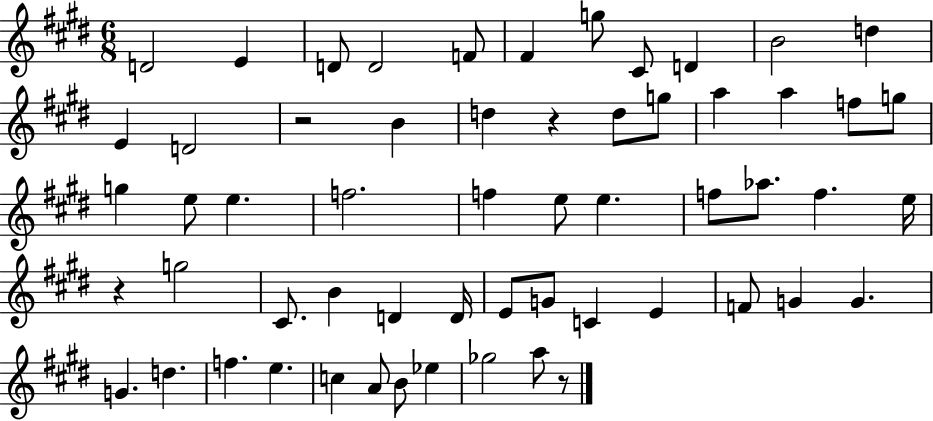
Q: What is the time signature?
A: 6/8